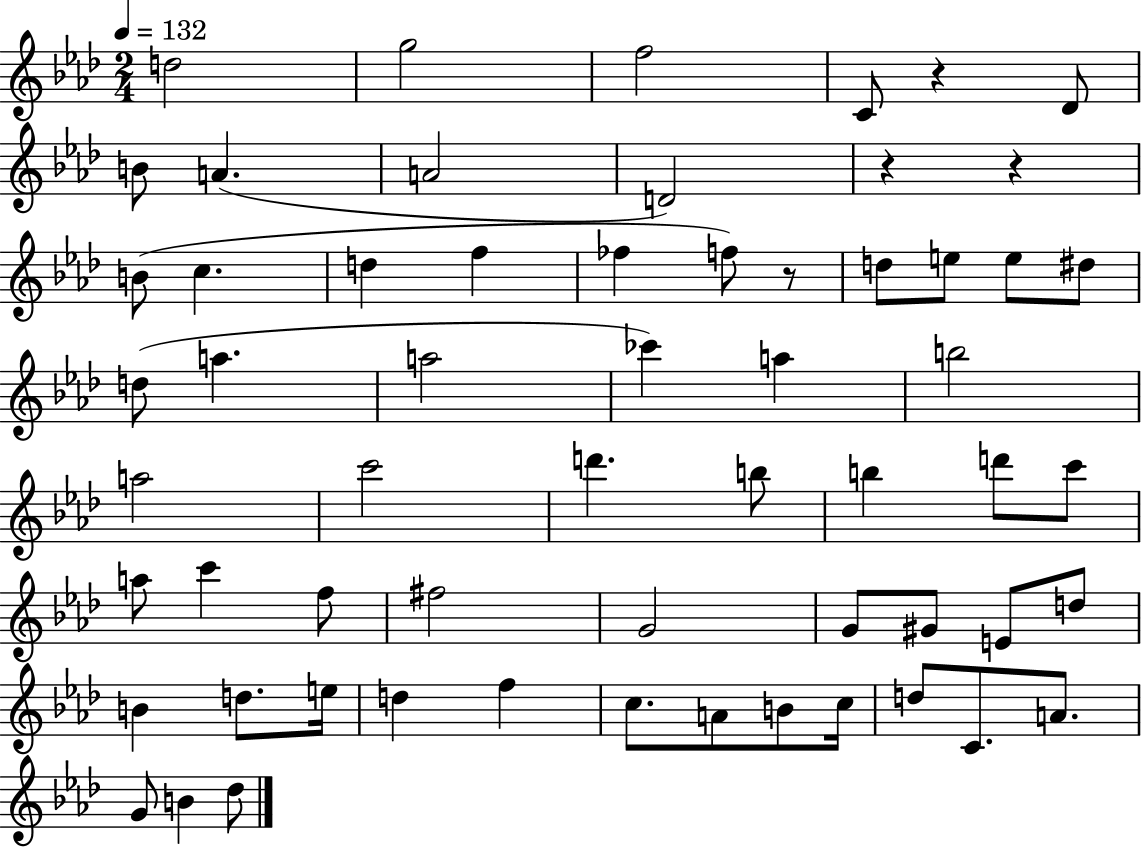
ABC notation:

X:1
T:
M:2/4
L:1/8
Q:1/4=132
K:Ab
=d4 | g4 | f4 | C z2 D |
=B (=A3 | =A4 | =D4) | z2 z2 |
(=B c3 | =d2 f2 | _f2 =f) z | =d =e =e ^d |
(=d =a3 | =a4 | _c'2) =a2 | =b4 |
=a4 | c'4 | =d'3 =b | =b2 =d' c' |
=a c'2 f | ^f4 | G4 | G ^G =E =d |
=B2 =d3/2 =e/2 | =d2 f2 | c3/2 =A =B c/2 | =d C3/2 =A3/2 |
G =B2 d |]